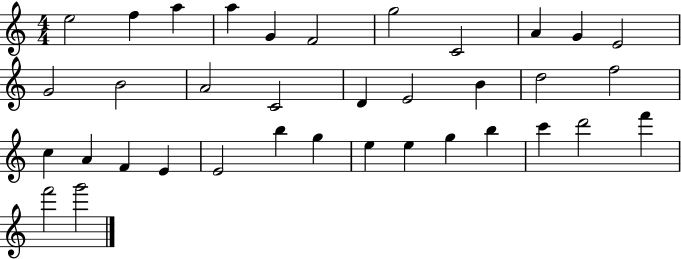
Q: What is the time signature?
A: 4/4